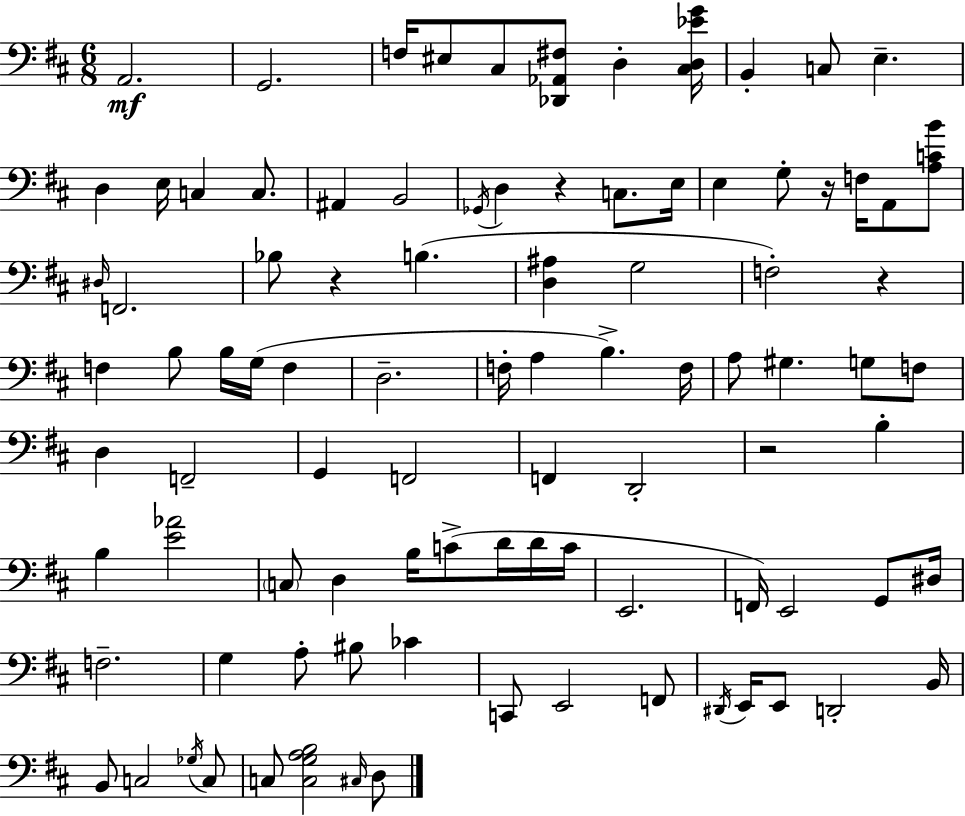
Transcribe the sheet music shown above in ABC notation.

X:1
T:
M:6/8
L:1/8
K:D clef=bass
!mf!A,,6 | G,,6 | =F,/2 ^E, C, [_D,,_A,,^F,] .=D,2 [C,=D,_EG]/2 | .B,,2 =C, !tenuto!E,3 |
D,2 E,/2 =C,2 =C,3/2 | ^A,,2 B,,4 | {/_G,,/2} D,2 z2 =C,3/2 E,/2 | E,2 .G, z/2 =F,/2 A,, [A,=CB] |
{^D,/2} =F,,6 | _B, z2 (=B,3 | [D,^A,]2 G,4 | .=F,4) z2 |
=F,2 B, B,/2 (G,/2 =F,2 | !tenuto!D,6 | .=F,/2 A,2 !accent!B,3) =F,/2 | A, ^G,3 =G, =F, |
D,2 !tenuto!=F,,4 | G,,2 =F,,4 | =F,,2 .D,,4 | z4 .B,2 |
B,2 [E_A]4 | =C, D,2 B,/2 (!accent!=C D/2 D/2 =C/2 | E,,6 | =F,,/2) E,,4 G,, ^D,/2 |
!tenuto!=F,6 | G,2 .A, ^B, _C2 | =C,, E,,4 =F,, | {/^D,,/2} E,,/2 E,, .=D,,4 B,,/2 |
B,, =C,4 {/_G,/2} =C, | =C, [=C,G,A,B,]4 {^C,/2} D, |]